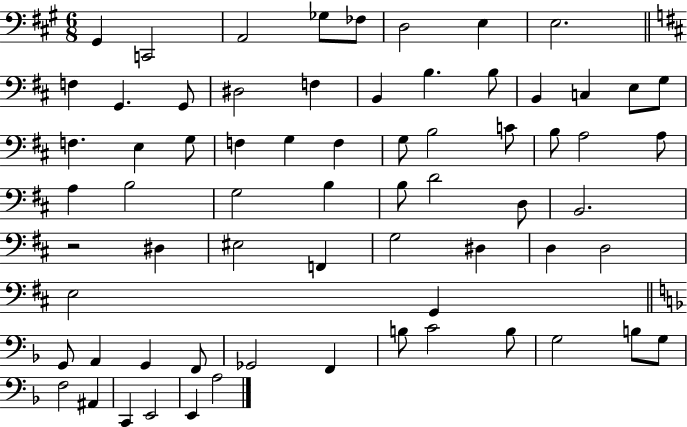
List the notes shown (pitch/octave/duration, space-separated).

G#2/q C2/h A2/h Gb3/e Fb3/e D3/h E3/q E3/h. F3/q G2/q. G2/e D#3/h F3/q B2/q B3/q. B3/e B2/q C3/q E3/e G3/e F3/q. E3/q G3/e F3/q G3/q F3/q G3/e B3/h C4/e B3/e A3/h A3/e A3/q B3/h G3/h B3/q B3/e D4/h D3/e B2/h. R/h D#3/q E#3/h F2/q G3/h D#3/q D3/q D3/h E3/h G2/q G2/e A2/q G2/q F2/e Gb2/h F2/q B3/e C4/h B3/e G3/h B3/e G3/e F3/h A#2/q C2/q E2/h E2/q A3/h